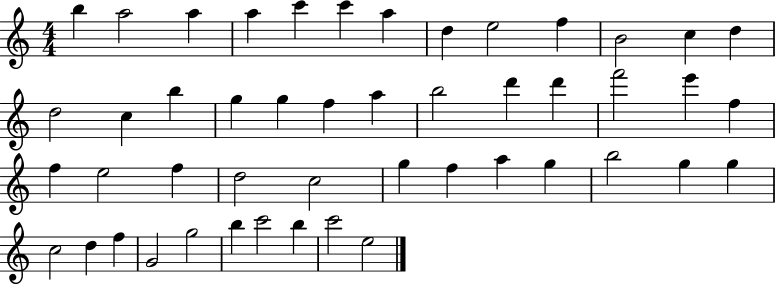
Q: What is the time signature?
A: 4/4